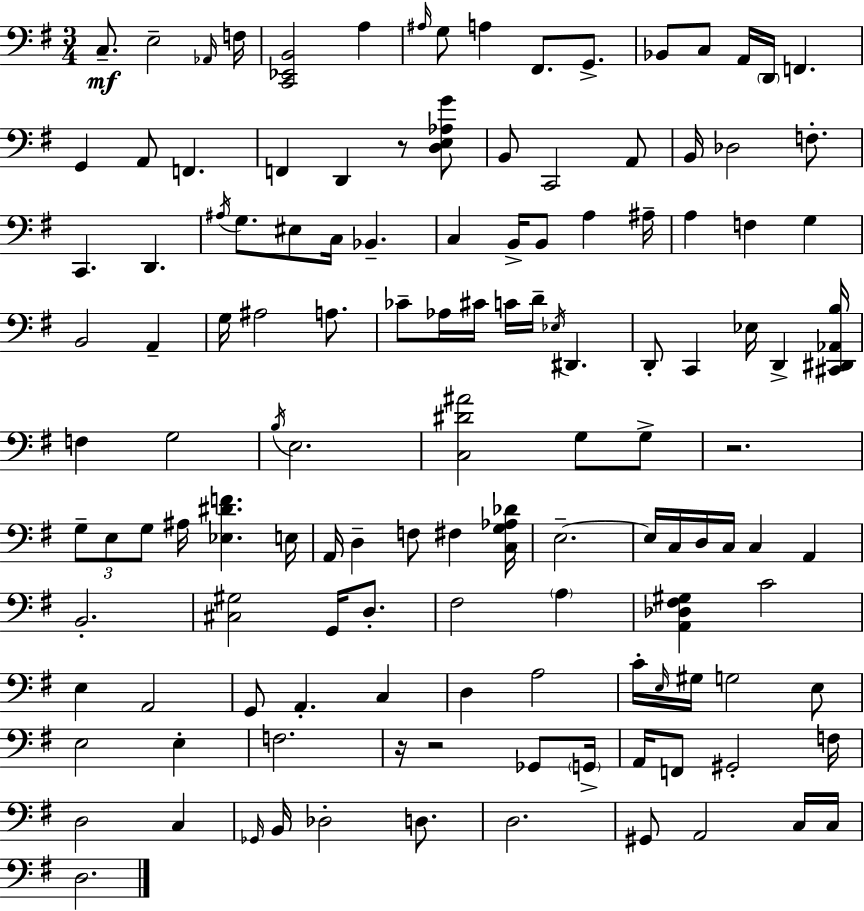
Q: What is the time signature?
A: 3/4